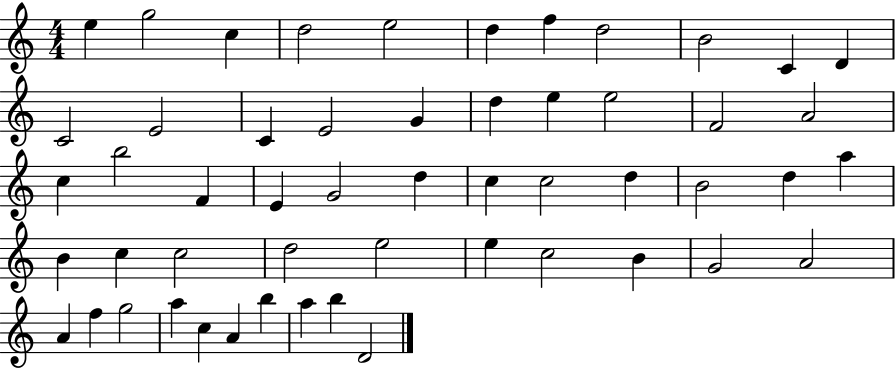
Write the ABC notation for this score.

X:1
T:
M:4/4
L:1/8
K:C
e2 g4 c2 | d4 e4 | d2 f2 d4 | B4 C2 D2 |
C4 E4 | C2 E4 G2 | d2 e2 e4 | F4 A4 |
c2 b4 F2 | E2 G4 d2 | c2 c4 d2 | B4 d2 a2 |
B2 c2 c4 | d4 e4 | e2 c4 B2 | G4 A4 |
A2 f2 g4 | a2 c2 A2 b2 | a2 b2 D4 |]